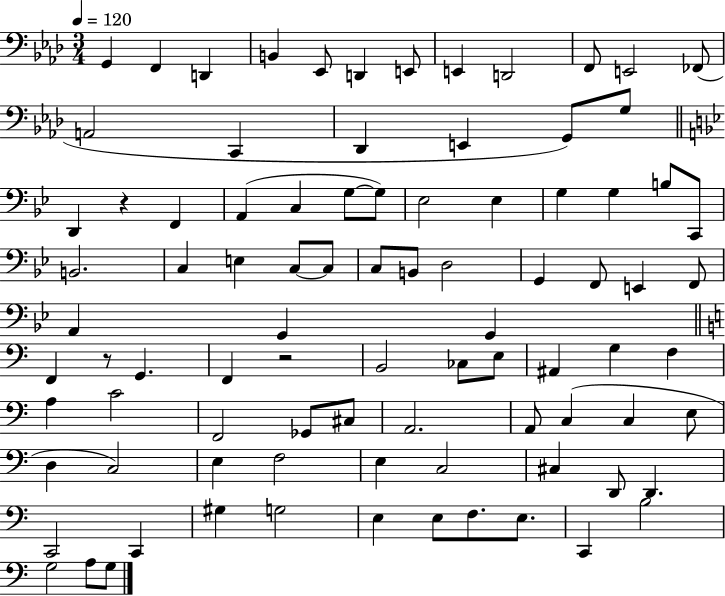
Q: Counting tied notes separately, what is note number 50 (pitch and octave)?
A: Cb3